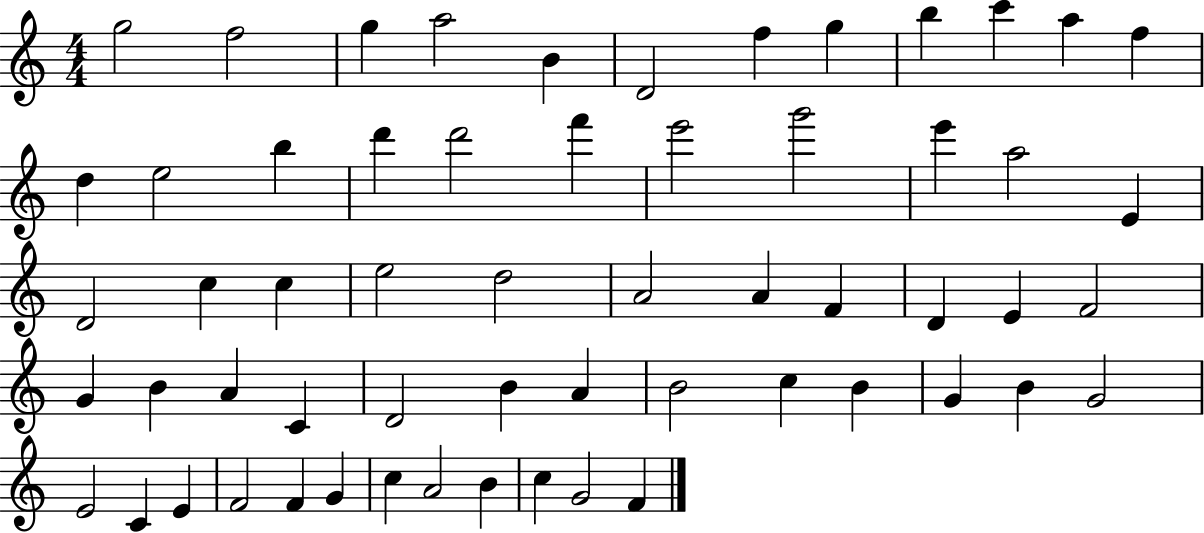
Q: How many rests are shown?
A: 0